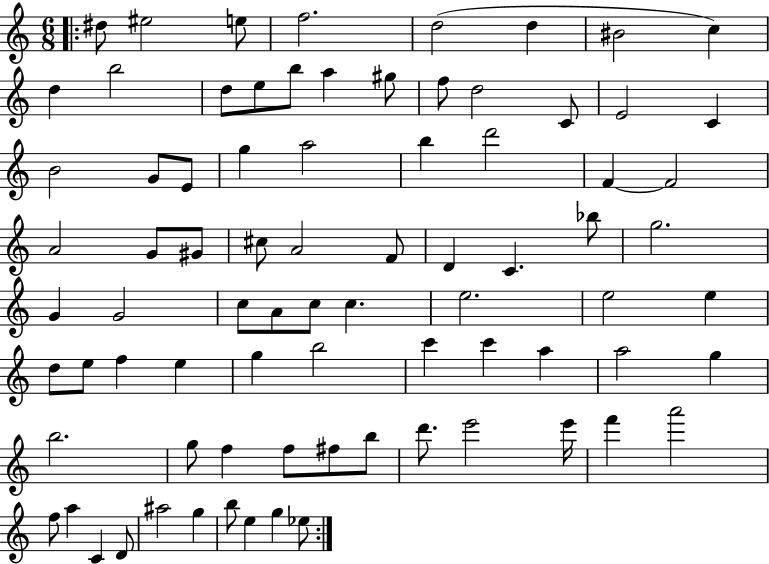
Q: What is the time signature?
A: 6/8